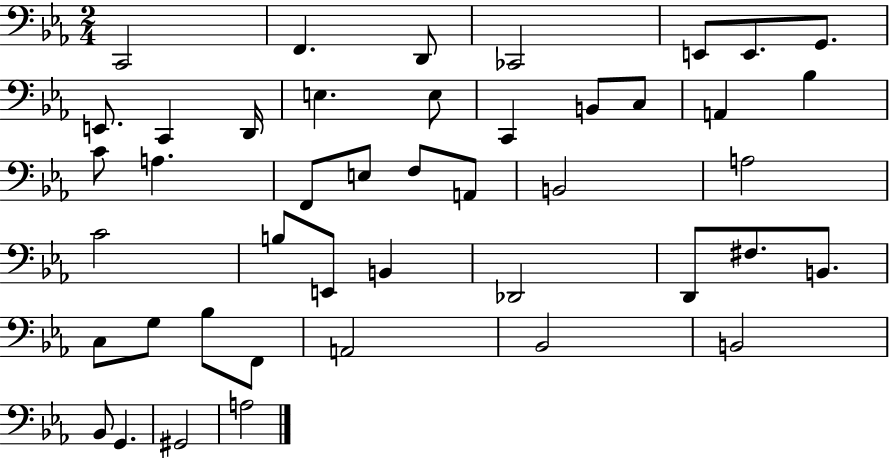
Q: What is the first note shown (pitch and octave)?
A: C2